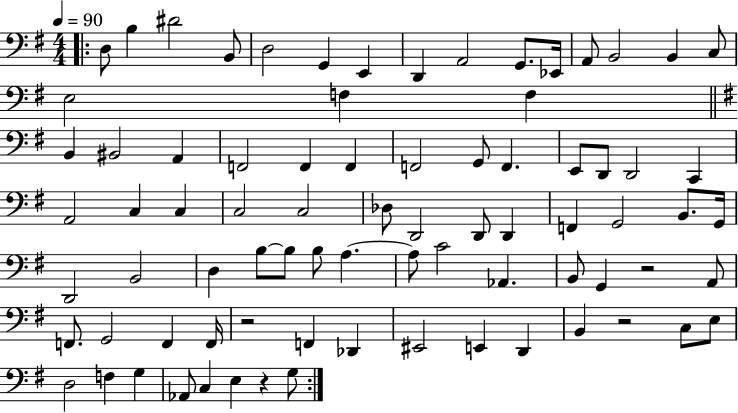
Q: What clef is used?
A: bass